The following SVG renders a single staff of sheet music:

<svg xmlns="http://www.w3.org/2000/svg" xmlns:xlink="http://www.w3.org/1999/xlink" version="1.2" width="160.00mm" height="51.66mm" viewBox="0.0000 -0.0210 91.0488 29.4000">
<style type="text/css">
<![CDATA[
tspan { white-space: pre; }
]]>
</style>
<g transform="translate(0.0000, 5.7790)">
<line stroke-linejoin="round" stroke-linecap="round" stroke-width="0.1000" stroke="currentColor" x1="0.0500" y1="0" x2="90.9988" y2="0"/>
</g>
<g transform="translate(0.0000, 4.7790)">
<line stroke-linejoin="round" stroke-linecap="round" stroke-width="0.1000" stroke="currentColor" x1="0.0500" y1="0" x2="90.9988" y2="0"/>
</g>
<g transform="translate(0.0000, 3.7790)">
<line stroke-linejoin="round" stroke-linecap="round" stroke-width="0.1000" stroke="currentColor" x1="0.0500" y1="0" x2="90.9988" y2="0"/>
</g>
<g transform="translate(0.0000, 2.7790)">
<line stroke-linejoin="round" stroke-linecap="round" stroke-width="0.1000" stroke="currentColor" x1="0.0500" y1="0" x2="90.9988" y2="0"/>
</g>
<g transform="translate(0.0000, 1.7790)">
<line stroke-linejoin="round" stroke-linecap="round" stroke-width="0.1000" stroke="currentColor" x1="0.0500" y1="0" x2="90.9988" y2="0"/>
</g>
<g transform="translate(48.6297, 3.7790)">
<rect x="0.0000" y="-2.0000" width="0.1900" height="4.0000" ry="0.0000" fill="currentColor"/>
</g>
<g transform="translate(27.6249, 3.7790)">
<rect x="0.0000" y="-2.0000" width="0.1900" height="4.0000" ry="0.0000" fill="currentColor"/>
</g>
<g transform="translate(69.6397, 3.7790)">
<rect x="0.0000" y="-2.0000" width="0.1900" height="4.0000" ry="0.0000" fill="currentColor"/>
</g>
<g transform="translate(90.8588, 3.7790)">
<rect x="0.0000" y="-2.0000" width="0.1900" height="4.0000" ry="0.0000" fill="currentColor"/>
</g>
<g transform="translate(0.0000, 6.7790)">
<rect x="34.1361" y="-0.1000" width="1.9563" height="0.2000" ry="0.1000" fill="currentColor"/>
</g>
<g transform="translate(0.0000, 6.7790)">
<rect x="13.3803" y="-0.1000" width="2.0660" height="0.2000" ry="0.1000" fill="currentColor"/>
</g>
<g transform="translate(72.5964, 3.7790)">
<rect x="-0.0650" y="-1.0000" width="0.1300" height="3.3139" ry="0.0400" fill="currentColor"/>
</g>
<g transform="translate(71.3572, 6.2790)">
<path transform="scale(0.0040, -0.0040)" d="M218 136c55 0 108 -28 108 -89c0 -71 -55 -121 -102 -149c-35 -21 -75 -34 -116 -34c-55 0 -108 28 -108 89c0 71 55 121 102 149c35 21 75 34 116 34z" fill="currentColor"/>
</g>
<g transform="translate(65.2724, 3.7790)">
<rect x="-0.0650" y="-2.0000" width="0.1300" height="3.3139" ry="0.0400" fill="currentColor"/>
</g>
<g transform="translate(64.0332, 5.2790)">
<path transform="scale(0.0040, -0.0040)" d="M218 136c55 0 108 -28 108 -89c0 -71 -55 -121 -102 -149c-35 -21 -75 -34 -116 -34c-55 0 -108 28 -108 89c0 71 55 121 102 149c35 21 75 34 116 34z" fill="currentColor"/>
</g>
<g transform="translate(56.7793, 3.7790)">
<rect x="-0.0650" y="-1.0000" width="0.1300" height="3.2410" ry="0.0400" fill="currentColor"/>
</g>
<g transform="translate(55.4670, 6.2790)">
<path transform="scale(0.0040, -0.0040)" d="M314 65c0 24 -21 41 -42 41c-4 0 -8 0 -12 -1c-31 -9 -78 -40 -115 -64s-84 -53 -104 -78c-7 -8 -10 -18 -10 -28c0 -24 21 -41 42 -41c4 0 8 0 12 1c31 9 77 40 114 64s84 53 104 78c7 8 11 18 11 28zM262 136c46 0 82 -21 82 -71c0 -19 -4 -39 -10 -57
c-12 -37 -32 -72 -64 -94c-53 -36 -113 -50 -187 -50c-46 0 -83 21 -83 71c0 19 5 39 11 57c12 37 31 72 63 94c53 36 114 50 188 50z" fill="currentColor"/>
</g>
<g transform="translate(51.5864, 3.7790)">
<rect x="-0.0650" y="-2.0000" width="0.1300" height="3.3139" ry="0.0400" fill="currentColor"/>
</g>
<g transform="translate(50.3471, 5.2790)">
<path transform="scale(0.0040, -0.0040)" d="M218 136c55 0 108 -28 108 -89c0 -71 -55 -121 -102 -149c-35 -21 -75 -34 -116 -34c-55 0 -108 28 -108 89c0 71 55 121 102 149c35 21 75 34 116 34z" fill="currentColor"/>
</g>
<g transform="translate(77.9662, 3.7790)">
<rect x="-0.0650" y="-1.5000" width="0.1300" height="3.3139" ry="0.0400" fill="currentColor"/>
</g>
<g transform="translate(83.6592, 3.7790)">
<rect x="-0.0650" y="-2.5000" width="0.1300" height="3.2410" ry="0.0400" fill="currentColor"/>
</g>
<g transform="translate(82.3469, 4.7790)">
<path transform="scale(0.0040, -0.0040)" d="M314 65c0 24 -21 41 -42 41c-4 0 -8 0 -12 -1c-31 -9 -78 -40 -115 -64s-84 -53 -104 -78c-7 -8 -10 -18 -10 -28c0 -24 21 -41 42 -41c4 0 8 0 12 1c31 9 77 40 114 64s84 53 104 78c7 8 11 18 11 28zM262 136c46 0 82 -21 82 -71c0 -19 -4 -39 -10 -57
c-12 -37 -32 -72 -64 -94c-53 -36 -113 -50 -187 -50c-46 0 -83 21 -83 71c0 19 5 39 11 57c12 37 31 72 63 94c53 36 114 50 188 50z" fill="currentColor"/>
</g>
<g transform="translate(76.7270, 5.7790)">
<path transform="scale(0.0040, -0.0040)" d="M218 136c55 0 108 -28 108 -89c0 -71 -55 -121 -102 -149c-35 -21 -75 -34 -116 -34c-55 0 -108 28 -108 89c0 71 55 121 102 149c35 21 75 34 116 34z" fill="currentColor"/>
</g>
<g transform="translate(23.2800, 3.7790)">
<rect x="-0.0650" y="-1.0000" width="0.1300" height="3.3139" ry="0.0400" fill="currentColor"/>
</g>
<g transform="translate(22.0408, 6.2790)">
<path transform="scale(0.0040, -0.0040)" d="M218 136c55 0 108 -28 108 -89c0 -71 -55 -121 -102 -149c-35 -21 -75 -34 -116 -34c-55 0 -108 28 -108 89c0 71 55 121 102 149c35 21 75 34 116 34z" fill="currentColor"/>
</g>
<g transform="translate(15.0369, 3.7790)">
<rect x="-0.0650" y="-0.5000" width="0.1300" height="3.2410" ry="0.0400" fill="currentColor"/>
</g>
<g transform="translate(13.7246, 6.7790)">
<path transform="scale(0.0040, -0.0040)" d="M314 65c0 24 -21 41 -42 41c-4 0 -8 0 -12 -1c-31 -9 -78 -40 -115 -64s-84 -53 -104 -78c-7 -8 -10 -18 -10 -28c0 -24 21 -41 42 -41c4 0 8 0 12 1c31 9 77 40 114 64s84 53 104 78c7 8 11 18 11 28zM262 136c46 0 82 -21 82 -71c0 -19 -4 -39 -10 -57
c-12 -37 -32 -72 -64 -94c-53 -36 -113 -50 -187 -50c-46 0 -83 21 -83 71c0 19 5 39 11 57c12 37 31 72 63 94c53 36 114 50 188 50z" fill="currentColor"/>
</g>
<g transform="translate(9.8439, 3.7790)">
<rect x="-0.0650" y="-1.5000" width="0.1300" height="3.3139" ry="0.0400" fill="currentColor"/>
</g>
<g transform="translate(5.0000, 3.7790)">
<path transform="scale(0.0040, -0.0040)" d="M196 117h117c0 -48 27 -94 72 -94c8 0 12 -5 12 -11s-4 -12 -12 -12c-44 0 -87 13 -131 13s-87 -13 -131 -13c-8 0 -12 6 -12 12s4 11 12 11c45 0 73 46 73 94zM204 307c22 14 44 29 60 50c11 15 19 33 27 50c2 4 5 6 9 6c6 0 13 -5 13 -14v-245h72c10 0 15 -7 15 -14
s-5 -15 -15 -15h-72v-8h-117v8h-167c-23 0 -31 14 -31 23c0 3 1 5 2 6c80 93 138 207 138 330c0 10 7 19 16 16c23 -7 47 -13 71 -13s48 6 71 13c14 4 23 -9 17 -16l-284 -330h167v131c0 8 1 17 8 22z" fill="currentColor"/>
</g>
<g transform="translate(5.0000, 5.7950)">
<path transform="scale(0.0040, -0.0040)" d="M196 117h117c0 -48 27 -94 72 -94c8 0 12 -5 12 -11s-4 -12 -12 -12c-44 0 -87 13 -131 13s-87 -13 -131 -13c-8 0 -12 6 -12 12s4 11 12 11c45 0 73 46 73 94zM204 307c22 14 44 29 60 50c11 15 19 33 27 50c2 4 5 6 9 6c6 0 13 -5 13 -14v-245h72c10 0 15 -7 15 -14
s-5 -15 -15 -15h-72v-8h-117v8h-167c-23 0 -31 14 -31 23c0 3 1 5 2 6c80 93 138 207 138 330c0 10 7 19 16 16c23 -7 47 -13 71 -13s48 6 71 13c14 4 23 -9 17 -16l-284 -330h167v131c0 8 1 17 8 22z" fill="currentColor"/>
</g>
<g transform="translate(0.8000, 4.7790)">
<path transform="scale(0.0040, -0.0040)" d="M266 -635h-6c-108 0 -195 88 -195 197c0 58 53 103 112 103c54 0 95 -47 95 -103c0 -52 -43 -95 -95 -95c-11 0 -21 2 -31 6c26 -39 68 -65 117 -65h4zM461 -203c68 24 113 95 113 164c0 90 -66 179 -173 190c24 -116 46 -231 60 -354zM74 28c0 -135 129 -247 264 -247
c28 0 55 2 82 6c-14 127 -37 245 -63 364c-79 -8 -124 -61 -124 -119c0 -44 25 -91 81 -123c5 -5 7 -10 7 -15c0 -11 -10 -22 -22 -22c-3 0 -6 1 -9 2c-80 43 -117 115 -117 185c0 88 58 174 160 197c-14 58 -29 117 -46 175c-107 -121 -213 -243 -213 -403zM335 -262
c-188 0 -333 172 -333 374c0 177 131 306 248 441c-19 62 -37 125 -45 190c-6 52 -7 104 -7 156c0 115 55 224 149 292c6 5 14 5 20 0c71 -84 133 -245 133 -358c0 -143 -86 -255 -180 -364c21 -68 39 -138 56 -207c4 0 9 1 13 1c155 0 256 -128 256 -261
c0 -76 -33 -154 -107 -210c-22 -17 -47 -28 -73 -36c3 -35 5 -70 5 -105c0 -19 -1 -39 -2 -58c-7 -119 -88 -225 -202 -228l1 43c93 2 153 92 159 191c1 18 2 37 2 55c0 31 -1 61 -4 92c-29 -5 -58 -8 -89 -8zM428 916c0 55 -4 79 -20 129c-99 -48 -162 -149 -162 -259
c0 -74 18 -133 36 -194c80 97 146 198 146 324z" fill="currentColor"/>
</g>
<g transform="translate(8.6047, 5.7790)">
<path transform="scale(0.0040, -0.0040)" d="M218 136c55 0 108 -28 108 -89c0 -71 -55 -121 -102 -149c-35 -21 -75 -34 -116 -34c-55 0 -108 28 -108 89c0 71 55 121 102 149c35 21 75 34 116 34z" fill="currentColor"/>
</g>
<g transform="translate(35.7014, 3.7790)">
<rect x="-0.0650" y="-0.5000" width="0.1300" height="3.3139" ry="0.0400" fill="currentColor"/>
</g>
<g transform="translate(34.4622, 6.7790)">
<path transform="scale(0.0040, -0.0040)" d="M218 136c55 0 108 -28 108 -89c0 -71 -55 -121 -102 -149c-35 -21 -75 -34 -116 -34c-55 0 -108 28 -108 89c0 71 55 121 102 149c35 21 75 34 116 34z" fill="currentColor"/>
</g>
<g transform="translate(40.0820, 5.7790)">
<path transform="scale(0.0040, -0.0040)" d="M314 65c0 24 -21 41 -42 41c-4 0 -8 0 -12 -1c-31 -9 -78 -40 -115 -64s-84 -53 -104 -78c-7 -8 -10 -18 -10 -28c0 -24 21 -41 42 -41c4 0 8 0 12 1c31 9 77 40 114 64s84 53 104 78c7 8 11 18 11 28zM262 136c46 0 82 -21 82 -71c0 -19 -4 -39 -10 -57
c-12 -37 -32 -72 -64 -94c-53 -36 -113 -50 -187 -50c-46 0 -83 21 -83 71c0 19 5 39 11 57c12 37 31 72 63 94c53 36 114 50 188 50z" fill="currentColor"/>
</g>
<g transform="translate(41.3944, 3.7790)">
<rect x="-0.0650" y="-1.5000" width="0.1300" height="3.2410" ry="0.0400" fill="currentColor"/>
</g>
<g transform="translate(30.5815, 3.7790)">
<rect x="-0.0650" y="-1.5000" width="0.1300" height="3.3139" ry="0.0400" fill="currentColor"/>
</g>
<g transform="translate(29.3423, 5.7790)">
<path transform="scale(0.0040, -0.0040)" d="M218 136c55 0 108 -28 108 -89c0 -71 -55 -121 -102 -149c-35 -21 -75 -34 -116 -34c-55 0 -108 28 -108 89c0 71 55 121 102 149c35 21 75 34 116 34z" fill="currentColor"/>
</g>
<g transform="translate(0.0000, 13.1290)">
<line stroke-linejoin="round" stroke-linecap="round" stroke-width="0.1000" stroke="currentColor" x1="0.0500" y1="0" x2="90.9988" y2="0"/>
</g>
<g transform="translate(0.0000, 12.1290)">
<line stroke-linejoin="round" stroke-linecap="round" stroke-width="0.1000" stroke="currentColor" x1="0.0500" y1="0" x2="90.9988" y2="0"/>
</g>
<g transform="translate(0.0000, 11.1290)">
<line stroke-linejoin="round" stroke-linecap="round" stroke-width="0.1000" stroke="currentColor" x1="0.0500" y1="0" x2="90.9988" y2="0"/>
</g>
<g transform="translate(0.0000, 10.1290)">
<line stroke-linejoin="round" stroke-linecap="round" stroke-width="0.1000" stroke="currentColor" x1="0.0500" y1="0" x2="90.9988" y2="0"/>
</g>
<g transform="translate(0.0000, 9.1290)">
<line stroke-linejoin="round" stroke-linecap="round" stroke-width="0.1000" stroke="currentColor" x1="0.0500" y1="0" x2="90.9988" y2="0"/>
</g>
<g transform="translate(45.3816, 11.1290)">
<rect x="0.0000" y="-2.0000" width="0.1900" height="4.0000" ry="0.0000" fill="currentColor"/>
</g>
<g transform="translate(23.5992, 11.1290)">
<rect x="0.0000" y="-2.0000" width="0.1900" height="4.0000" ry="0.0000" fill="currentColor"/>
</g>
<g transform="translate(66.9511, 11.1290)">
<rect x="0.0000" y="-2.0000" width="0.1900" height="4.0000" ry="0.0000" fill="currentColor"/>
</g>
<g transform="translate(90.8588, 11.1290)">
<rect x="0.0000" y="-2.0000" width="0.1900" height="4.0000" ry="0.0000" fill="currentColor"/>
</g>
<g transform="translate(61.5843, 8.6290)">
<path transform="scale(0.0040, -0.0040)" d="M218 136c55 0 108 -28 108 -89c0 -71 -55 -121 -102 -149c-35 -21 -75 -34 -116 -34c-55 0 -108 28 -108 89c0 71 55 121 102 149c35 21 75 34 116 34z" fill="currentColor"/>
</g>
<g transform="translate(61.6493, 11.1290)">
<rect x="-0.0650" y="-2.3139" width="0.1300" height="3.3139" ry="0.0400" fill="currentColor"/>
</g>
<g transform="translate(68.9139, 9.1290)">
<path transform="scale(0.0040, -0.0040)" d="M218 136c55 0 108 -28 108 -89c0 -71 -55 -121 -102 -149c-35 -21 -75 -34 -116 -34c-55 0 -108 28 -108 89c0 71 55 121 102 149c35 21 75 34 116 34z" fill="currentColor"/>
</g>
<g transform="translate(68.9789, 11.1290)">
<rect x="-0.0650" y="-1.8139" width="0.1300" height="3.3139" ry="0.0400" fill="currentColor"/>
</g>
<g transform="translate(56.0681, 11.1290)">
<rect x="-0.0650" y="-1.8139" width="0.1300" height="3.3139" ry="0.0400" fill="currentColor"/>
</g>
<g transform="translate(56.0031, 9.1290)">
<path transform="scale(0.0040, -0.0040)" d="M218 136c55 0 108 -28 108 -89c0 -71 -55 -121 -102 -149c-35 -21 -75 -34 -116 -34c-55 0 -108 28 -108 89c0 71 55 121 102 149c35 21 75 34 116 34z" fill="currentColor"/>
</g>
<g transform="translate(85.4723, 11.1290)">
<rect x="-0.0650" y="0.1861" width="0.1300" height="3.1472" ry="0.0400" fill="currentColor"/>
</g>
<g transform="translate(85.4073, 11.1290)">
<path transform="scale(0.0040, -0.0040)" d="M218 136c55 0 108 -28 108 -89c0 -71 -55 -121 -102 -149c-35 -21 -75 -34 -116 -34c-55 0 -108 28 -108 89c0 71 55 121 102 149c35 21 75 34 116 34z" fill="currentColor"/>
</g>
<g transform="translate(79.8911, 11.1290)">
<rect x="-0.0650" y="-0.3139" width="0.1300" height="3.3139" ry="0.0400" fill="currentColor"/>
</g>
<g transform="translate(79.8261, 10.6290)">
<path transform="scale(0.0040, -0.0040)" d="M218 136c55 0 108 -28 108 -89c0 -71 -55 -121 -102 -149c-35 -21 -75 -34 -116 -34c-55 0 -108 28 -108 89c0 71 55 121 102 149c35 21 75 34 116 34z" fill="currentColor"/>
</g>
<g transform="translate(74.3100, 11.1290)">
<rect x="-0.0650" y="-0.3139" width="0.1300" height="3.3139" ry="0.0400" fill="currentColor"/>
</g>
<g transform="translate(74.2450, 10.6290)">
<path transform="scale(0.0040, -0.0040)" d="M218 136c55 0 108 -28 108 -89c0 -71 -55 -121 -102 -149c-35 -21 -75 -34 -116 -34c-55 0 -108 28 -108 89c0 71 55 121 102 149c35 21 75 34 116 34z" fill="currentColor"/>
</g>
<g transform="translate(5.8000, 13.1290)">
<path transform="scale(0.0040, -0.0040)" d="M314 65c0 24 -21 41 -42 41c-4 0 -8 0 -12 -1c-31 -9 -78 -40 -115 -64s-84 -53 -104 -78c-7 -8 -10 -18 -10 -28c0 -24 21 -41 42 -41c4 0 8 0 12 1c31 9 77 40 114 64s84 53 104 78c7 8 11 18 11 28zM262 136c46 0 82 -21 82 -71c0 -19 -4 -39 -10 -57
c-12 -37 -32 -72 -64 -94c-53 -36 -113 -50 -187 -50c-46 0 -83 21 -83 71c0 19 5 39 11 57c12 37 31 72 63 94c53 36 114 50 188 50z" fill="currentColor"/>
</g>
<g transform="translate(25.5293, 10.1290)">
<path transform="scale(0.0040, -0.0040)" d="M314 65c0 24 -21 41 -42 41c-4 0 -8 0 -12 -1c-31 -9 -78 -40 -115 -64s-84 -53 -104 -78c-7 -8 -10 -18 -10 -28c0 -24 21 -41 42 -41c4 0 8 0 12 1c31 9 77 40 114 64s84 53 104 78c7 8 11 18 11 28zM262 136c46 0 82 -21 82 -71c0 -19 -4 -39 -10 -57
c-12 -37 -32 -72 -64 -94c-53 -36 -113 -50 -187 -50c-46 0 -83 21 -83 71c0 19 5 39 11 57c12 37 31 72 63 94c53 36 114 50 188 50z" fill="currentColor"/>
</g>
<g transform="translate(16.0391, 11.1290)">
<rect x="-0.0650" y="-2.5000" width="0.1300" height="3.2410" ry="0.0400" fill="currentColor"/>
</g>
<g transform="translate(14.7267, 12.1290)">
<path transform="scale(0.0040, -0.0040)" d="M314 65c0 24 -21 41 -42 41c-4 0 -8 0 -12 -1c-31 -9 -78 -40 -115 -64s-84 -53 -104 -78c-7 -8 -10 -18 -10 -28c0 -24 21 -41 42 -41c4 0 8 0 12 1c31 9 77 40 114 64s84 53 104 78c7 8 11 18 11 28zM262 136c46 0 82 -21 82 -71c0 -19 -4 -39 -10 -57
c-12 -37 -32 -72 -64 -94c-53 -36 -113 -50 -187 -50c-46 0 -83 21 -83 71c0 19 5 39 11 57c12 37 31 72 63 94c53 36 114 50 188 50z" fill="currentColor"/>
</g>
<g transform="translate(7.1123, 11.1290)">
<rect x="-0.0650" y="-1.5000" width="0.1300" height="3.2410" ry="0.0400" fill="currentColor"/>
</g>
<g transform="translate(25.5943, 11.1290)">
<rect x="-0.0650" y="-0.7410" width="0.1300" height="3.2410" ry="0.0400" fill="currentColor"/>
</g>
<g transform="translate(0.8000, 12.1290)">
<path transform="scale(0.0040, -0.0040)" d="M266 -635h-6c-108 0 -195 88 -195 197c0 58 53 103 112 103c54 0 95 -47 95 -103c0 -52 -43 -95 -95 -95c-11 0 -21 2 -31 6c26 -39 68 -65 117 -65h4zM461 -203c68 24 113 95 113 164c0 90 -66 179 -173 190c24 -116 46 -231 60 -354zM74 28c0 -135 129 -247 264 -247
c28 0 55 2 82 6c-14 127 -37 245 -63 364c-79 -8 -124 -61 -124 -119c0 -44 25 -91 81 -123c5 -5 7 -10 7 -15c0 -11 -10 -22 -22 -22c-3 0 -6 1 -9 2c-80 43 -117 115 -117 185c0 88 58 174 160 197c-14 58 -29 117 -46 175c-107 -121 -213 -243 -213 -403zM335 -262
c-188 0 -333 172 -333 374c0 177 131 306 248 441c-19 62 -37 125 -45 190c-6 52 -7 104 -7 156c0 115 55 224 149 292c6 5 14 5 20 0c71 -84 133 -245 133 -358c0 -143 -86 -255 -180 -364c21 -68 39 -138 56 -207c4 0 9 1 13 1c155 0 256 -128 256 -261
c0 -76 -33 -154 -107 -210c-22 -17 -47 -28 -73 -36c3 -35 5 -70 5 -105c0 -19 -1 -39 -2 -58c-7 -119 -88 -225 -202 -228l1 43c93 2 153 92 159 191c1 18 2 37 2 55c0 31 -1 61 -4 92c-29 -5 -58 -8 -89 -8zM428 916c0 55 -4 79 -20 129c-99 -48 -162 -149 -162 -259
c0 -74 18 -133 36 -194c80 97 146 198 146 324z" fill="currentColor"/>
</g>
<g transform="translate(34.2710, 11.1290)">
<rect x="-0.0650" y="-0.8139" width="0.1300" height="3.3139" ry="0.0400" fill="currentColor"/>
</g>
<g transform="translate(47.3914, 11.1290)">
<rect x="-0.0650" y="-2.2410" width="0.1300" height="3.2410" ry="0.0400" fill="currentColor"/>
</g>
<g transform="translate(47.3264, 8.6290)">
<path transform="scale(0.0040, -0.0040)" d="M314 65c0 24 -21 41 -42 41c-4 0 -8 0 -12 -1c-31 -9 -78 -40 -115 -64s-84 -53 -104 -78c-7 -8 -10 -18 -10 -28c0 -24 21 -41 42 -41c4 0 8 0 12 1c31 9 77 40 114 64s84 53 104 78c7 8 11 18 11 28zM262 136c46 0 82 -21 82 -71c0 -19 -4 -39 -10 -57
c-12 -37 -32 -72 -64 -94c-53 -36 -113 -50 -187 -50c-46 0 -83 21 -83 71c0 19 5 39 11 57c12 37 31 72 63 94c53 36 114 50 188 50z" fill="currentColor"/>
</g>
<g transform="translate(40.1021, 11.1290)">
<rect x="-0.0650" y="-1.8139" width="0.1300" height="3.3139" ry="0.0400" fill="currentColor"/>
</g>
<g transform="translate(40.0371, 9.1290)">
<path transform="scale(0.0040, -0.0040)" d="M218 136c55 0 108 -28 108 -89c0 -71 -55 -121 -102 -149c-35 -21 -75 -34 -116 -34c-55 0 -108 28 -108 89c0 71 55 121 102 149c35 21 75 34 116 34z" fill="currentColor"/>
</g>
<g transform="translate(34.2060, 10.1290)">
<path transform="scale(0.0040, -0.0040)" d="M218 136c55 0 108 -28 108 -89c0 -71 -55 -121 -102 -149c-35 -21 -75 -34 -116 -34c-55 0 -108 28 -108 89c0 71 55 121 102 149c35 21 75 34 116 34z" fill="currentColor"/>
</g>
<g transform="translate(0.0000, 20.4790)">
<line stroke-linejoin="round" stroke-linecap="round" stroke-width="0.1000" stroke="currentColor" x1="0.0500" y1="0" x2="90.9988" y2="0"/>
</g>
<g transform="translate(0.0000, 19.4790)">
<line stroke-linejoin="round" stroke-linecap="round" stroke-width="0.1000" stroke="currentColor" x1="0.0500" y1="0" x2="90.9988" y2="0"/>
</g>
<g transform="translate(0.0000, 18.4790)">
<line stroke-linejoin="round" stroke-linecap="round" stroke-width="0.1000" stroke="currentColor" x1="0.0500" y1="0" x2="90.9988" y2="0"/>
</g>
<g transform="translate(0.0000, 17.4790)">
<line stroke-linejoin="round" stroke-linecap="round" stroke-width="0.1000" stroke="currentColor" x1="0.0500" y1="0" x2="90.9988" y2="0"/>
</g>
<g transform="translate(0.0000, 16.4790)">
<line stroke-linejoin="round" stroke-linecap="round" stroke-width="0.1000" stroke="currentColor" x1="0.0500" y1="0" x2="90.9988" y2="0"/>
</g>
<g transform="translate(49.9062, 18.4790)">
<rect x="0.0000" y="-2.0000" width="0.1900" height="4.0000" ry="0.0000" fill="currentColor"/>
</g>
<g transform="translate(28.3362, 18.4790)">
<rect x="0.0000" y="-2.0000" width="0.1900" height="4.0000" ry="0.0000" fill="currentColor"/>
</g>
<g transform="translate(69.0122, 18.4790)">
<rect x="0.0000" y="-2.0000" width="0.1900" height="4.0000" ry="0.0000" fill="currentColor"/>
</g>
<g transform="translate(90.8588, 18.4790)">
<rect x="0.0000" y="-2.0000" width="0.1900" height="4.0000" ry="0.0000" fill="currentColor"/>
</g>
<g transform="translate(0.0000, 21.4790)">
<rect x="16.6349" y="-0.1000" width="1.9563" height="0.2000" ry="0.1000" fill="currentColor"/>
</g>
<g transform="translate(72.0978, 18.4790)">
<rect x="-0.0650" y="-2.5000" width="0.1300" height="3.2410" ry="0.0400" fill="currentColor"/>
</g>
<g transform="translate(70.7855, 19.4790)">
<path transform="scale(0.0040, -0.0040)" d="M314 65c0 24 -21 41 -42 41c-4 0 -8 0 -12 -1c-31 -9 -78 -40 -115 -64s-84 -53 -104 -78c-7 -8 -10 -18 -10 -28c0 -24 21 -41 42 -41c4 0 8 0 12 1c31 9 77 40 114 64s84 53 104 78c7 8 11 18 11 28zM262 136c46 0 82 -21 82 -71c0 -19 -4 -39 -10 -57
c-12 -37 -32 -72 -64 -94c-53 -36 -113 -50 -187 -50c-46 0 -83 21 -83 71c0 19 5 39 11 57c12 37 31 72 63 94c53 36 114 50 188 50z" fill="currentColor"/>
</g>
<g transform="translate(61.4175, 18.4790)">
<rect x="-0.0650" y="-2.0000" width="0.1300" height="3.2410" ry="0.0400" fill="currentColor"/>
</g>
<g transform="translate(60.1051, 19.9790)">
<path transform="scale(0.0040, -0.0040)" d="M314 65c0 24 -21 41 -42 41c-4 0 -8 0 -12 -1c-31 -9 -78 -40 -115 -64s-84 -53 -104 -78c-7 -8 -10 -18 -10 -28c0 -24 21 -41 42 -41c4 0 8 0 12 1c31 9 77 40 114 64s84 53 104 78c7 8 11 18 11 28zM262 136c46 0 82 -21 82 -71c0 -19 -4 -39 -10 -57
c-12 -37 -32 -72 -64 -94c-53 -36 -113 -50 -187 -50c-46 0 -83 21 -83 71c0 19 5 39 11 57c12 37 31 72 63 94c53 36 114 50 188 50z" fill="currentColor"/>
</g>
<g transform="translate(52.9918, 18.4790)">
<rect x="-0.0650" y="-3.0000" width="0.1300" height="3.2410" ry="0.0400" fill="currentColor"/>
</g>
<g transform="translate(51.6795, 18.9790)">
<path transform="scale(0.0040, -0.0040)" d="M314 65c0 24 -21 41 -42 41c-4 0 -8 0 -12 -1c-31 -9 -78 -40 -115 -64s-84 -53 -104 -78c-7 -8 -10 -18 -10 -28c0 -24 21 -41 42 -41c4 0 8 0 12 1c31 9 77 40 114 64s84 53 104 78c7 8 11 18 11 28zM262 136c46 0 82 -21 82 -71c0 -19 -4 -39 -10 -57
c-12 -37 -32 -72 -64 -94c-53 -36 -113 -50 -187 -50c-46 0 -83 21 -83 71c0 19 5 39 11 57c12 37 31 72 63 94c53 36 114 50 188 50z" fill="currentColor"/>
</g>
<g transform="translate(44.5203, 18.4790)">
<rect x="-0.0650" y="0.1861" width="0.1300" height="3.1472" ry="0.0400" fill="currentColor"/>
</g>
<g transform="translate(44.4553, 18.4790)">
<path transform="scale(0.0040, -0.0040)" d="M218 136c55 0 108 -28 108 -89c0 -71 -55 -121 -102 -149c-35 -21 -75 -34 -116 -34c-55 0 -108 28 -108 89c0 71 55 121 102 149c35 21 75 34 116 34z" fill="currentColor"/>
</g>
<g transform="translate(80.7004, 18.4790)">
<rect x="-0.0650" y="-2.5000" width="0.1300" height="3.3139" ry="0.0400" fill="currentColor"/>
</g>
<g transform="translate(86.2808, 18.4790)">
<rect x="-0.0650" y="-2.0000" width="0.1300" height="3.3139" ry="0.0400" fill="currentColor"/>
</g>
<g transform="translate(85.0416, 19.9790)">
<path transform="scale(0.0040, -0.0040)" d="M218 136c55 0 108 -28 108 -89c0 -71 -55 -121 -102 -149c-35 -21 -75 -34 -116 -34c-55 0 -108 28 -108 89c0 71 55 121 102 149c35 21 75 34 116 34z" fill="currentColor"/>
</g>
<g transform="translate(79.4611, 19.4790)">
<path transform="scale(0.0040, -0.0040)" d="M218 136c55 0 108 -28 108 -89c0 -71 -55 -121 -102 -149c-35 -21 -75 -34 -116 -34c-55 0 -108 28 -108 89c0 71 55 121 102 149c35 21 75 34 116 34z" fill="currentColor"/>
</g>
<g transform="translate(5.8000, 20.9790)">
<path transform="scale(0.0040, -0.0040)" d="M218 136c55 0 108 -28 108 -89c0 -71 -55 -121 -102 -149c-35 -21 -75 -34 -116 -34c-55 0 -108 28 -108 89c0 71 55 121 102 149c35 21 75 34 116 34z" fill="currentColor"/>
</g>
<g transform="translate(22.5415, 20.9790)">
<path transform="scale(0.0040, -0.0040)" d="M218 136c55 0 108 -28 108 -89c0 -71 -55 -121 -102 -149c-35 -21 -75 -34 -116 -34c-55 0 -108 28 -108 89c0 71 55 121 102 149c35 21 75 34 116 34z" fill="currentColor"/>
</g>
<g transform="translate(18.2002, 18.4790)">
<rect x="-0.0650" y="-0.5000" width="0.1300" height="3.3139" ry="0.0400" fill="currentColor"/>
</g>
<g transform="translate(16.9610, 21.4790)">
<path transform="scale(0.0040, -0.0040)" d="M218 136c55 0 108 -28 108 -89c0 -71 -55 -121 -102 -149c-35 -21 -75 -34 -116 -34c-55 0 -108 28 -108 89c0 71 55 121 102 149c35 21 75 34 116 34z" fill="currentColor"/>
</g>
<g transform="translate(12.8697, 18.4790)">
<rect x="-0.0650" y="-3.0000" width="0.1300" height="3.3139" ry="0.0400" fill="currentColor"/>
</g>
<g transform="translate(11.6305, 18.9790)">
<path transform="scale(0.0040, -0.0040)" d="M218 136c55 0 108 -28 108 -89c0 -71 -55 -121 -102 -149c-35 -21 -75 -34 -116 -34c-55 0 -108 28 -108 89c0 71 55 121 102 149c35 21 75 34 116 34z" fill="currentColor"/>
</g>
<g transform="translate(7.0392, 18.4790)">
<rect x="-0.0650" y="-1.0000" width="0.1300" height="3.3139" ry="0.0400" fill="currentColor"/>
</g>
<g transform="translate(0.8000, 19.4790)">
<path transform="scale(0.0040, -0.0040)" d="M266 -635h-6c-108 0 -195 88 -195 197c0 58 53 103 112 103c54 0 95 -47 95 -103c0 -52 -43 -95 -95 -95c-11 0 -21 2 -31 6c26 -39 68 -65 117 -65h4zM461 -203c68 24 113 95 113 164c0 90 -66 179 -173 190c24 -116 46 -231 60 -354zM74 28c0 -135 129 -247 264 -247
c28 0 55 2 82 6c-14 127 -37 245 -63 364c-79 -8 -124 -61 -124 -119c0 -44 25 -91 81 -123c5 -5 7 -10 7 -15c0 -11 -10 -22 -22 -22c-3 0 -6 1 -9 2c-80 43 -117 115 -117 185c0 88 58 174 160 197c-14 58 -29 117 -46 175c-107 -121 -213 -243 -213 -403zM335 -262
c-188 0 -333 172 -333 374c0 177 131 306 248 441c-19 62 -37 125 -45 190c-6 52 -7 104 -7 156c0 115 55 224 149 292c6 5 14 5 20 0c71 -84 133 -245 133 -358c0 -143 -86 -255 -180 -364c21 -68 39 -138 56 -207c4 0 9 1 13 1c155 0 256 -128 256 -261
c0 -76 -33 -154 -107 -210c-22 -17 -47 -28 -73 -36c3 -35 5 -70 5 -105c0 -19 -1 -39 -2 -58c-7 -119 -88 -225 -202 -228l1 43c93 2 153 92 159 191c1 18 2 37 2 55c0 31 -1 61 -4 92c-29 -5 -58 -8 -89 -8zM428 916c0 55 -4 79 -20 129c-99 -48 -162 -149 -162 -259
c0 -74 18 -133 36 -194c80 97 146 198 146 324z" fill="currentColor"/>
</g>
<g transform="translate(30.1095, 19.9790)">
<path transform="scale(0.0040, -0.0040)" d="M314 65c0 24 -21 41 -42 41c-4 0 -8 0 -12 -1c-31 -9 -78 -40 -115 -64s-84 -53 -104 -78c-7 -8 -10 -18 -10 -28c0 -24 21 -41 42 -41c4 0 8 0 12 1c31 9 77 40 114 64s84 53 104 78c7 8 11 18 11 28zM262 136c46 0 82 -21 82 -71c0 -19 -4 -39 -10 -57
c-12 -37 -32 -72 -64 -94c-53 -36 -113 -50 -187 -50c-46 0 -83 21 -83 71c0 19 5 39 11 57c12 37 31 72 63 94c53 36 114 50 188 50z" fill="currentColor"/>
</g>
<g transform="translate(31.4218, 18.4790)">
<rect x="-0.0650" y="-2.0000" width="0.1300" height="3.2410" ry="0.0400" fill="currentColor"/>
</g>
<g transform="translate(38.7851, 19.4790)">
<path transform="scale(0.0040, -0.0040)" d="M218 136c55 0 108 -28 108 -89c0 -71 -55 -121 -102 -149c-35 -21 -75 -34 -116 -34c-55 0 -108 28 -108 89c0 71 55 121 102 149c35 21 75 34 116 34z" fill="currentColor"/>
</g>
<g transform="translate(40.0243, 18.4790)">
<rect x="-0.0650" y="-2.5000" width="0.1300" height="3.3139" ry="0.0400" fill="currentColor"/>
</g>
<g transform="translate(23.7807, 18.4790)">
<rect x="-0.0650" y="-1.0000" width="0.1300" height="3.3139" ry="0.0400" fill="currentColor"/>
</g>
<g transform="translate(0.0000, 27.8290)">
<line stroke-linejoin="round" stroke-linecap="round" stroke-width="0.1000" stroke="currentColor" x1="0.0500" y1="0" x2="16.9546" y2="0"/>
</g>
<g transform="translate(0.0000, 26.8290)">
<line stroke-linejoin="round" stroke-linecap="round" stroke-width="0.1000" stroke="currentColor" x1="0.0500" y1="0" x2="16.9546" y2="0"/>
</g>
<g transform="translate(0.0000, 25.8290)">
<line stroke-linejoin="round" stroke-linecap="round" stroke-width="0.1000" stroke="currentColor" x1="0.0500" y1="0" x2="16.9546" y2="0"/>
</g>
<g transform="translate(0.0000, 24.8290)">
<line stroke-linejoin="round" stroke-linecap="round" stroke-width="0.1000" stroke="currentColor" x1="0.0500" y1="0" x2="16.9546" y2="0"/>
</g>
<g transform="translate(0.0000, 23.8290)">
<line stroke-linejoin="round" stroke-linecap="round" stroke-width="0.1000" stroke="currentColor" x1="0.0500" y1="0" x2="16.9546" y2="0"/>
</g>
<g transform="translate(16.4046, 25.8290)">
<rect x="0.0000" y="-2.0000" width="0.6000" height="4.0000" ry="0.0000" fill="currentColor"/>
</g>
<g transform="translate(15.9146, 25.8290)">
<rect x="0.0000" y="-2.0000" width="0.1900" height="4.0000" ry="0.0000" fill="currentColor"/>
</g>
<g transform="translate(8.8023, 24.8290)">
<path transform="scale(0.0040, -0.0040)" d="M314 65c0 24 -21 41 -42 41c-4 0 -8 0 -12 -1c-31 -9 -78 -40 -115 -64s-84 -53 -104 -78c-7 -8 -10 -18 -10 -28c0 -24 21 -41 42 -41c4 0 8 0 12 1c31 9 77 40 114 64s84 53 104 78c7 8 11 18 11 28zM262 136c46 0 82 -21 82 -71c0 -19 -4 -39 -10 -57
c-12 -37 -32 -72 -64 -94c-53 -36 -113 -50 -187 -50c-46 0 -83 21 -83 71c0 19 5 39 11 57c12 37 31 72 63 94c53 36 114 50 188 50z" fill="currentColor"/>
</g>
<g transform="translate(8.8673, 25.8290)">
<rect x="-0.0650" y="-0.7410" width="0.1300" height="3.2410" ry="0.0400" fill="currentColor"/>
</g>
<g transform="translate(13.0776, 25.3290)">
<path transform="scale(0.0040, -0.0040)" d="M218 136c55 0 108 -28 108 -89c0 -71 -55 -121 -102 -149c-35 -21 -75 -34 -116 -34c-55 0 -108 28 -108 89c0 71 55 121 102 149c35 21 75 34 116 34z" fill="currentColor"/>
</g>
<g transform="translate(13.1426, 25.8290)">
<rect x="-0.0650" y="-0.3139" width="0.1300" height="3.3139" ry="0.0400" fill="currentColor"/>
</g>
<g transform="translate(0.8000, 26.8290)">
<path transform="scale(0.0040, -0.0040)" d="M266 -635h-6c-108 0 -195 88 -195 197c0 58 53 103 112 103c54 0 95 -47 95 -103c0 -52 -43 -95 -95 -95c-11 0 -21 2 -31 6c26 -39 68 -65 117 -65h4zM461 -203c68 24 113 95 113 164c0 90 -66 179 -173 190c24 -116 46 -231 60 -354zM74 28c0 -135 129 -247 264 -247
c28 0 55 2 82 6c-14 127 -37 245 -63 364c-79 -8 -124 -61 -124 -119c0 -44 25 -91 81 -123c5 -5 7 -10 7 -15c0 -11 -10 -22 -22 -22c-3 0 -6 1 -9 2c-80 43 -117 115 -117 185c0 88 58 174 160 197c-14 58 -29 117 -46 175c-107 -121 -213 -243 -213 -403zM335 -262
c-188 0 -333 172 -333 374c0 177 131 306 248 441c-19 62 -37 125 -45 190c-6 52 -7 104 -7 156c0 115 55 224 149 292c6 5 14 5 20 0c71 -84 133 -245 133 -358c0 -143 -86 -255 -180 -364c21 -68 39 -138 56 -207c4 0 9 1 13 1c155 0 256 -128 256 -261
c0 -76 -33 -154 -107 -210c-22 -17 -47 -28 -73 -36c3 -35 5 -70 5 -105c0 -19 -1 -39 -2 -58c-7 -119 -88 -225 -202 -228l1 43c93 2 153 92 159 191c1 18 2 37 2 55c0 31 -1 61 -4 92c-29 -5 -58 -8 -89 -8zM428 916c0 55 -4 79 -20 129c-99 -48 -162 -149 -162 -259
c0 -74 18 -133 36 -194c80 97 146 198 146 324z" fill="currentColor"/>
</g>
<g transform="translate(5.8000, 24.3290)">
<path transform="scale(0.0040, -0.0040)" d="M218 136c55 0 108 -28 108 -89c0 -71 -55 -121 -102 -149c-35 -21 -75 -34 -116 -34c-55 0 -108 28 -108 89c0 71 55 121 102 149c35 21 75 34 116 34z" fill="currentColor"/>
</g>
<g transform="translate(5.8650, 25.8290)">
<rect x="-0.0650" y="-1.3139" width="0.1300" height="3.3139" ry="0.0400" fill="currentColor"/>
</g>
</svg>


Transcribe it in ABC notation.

X:1
T:
M:4/4
L:1/8
K:C
E2 C4 D2 | E2 C2 E4 | F2 D4 F2 | D2 E2 G4 |
E4 G4 | d4 d2 f2 | g4 f2 g2 | f2 c2 c2 B2 |
D2 A2 C2 D2 | F4 G2 B2 | A4 F4 | G4 G2 F2 |
e2 d4 c2 |]